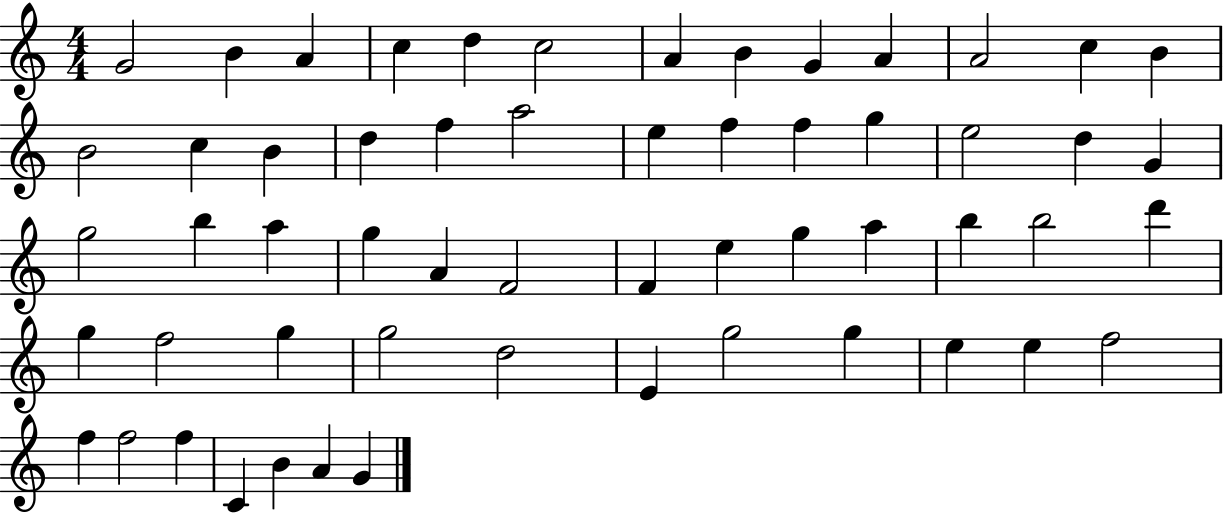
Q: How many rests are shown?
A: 0